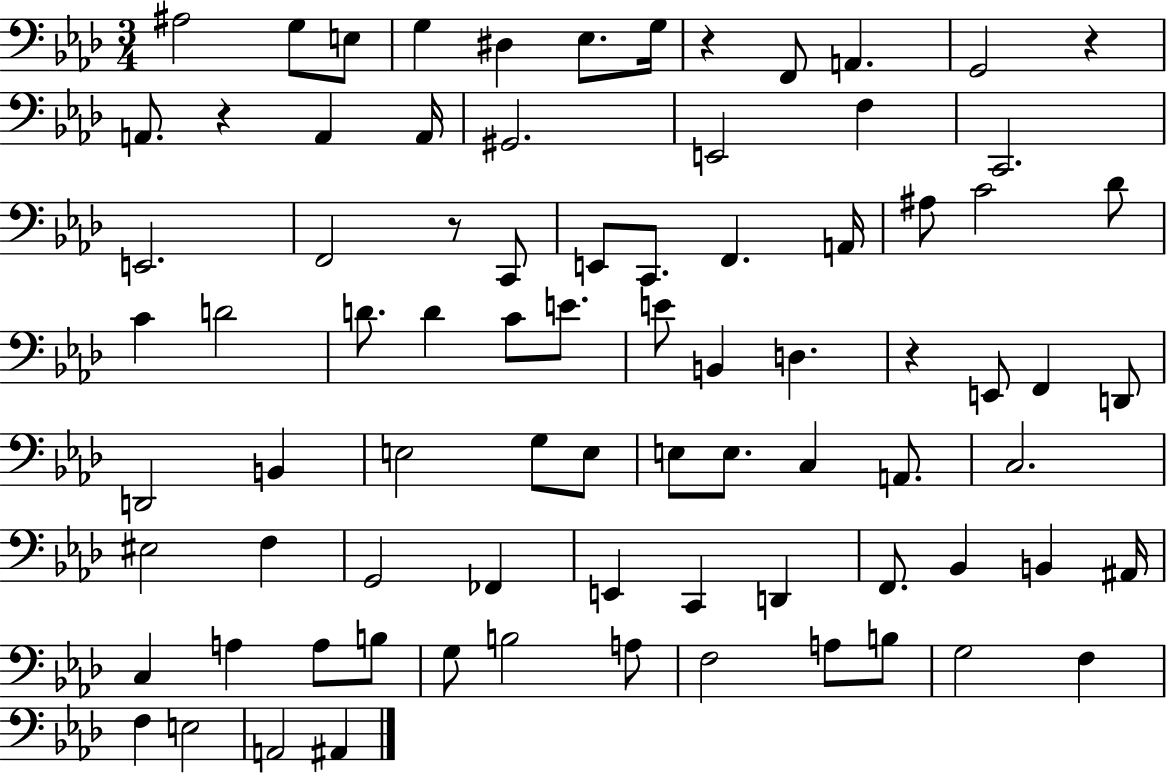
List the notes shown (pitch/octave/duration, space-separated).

A#3/h G3/e E3/e G3/q D#3/q Eb3/e. G3/s R/q F2/e A2/q. G2/h R/q A2/e. R/q A2/q A2/s G#2/h. E2/h F3/q C2/h. E2/h. F2/h R/e C2/e E2/e C2/e. F2/q. A2/s A#3/e C4/h Db4/e C4/q D4/h D4/e. D4/q C4/e E4/e. E4/e B2/q D3/q. R/q E2/e F2/q D2/e D2/h B2/q E3/h G3/e E3/e E3/e E3/e. C3/q A2/e. C3/h. E#3/h F3/q G2/h Fb2/q E2/q C2/q D2/q F2/e. Bb2/q B2/q A#2/s C3/q A3/q A3/e B3/e G3/e B3/h A3/e F3/h A3/e B3/e G3/h F3/q F3/q E3/h A2/h A#2/q